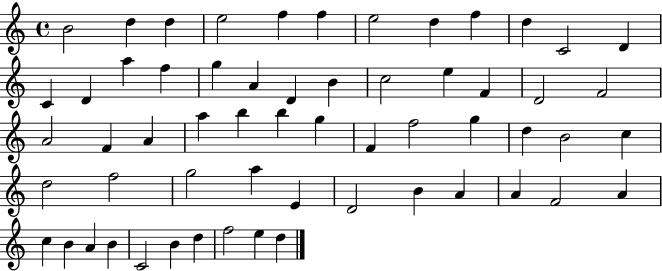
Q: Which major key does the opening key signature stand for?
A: C major